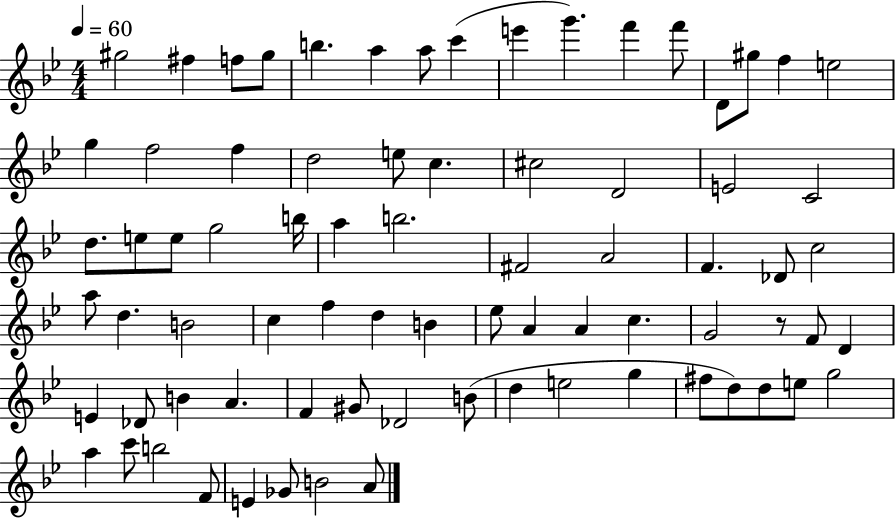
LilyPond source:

{
  \clef treble
  \numericTimeSignature
  \time 4/4
  \key bes \major
  \tempo 4 = 60
  gis''2 fis''4 f''8 gis''8 | b''4. a''4 a''8 c'''4( | e'''4 g'''4.) f'''4 f'''8 | d'8 gis''8 f''4 e''2 | \break g''4 f''2 f''4 | d''2 e''8 c''4. | cis''2 d'2 | e'2 c'2 | \break d''8. e''8 e''8 g''2 b''16 | a''4 b''2. | fis'2 a'2 | f'4. des'8 c''2 | \break a''8 d''4. b'2 | c''4 f''4 d''4 b'4 | ees''8 a'4 a'4 c''4. | g'2 r8 f'8 d'4 | \break e'4 des'8 b'4 a'4. | f'4 gis'8 des'2 b'8( | d''4 e''2 g''4 | fis''8 d''8) d''8 e''8 g''2 | \break a''4 c'''8 b''2 f'8 | e'4 ges'8 b'2 a'8 | \bar "|."
}